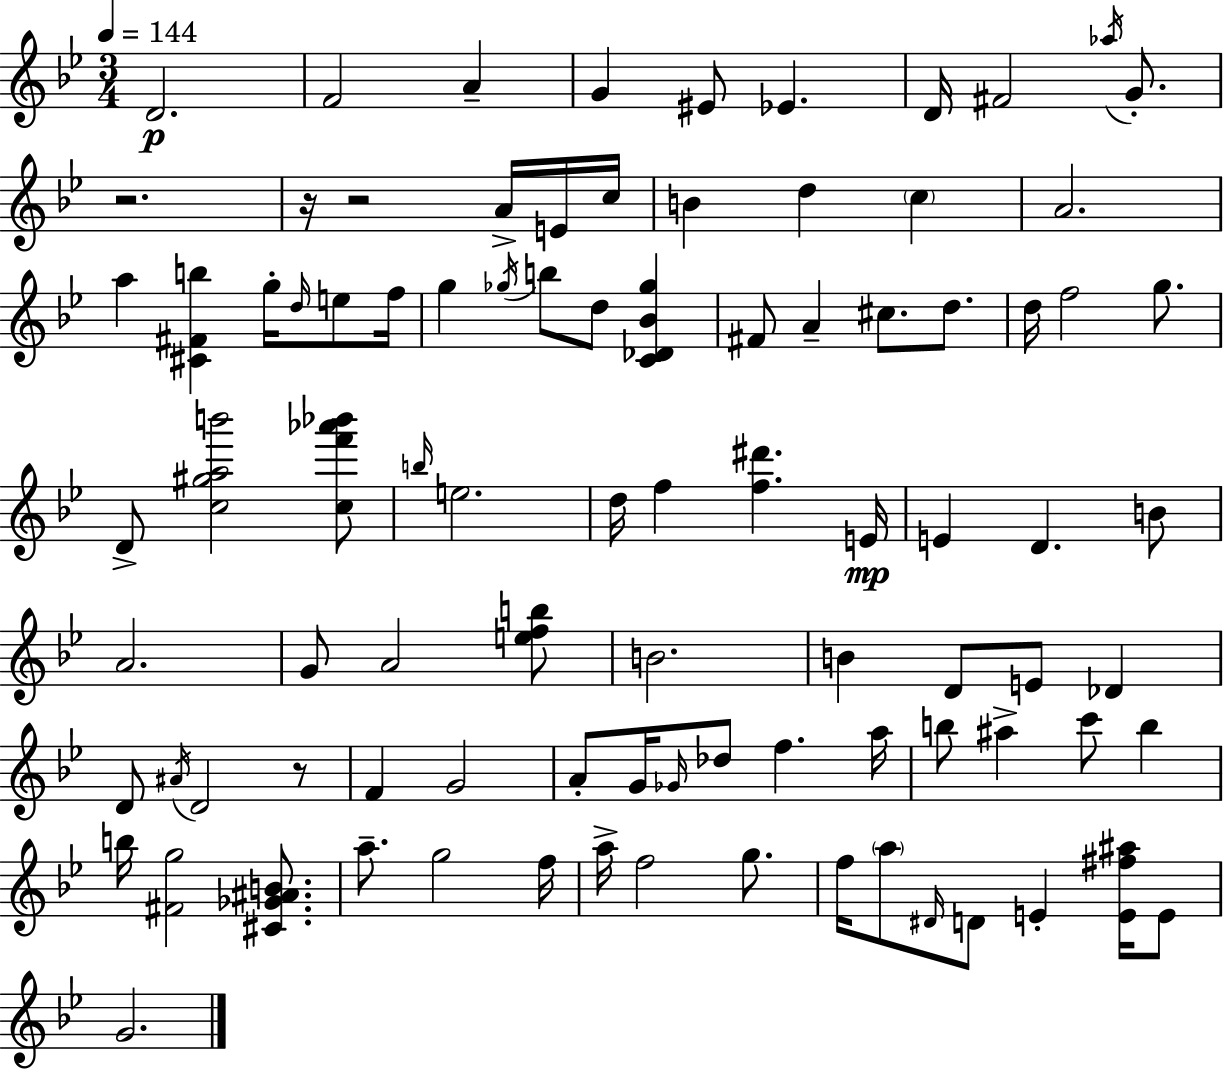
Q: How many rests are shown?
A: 4